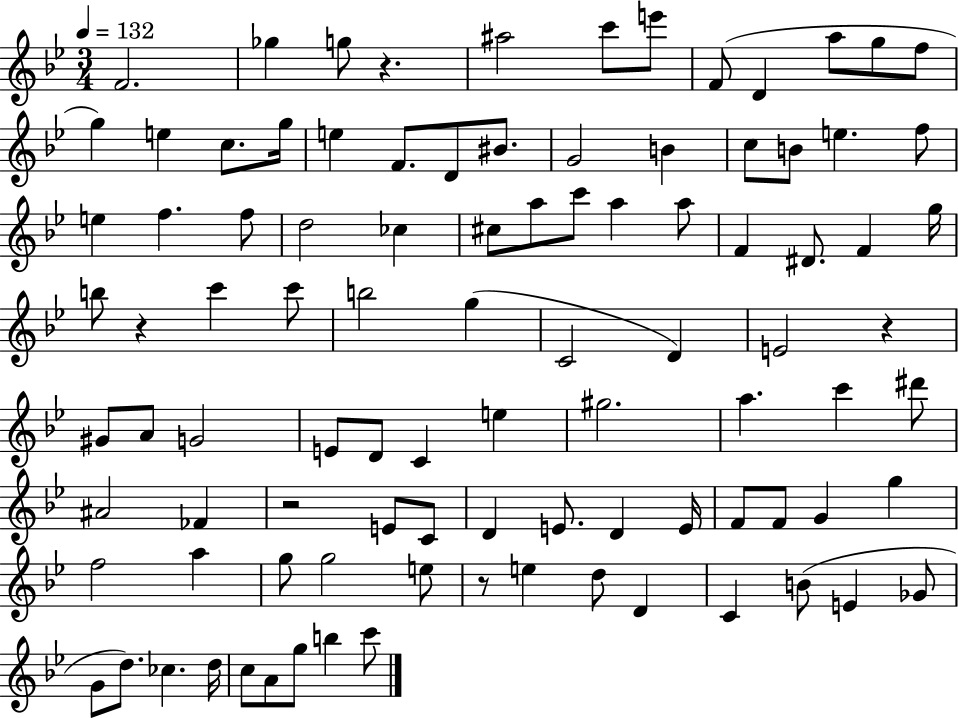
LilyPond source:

{
  \clef treble
  \numericTimeSignature
  \time 3/4
  \key bes \major
  \tempo 4 = 132
  f'2. | ges''4 g''8 r4. | ais''2 c'''8 e'''8 | f'8( d'4 a''8 g''8 f''8 | \break g''4) e''4 c''8. g''16 | e''4 f'8. d'8 bis'8. | g'2 b'4 | c''8 b'8 e''4. f''8 | \break e''4 f''4. f''8 | d''2 ces''4 | cis''8 a''8 c'''8 a''4 a''8 | f'4 dis'8. f'4 g''16 | \break b''8 r4 c'''4 c'''8 | b''2 g''4( | c'2 d'4) | e'2 r4 | \break gis'8 a'8 g'2 | e'8 d'8 c'4 e''4 | gis''2. | a''4. c'''4 dis'''8 | \break ais'2 fes'4 | r2 e'8 c'8 | d'4 e'8. d'4 e'16 | f'8 f'8 g'4 g''4 | \break f''2 a''4 | g''8 g''2 e''8 | r8 e''4 d''8 d'4 | c'4 b'8( e'4 ges'8 | \break g'8 d''8.) ces''4. d''16 | c''8 a'8 g''8 b''4 c'''8 | \bar "|."
}